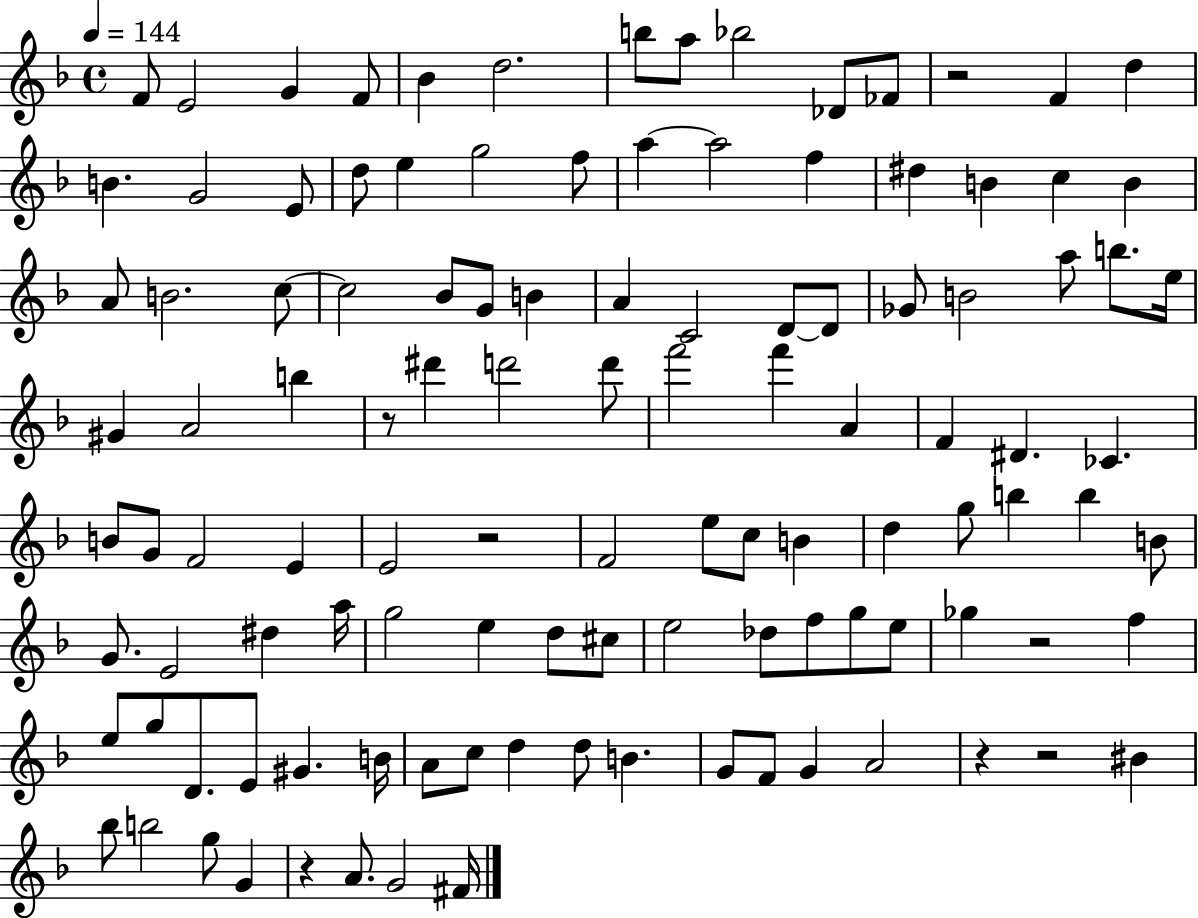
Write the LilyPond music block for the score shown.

{
  \clef treble
  \time 4/4
  \defaultTimeSignature
  \key f \major
  \tempo 4 = 144
  f'8 e'2 g'4 f'8 | bes'4 d''2. | b''8 a''8 bes''2 des'8 fes'8 | r2 f'4 d''4 | \break b'4. g'2 e'8 | d''8 e''4 g''2 f''8 | a''4~ a''2 f''4 | dis''4 b'4 c''4 b'4 | \break a'8 b'2. c''8~ | c''2 bes'8 g'8 b'4 | a'4 c'2 d'8~ d'8 | ges'8 b'2 a''8 b''8. e''16 | \break gis'4 a'2 b''4 | r8 dis'''4 d'''2 d'''8 | f'''2 f'''4 a'4 | f'4 dis'4. ces'4. | \break b'8 g'8 f'2 e'4 | e'2 r2 | f'2 e''8 c''8 b'4 | d''4 g''8 b''4 b''4 b'8 | \break g'8. e'2 dis''4 a''16 | g''2 e''4 d''8 cis''8 | e''2 des''8 f''8 g''8 e''8 | ges''4 r2 f''4 | \break e''8 g''8 d'8. e'8 gis'4. b'16 | a'8 c''8 d''4 d''8 b'4. | g'8 f'8 g'4 a'2 | r4 r2 bis'4 | \break bes''8 b''2 g''8 g'4 | r4 a'8. g'2 fis'16 | \bar "|."
}